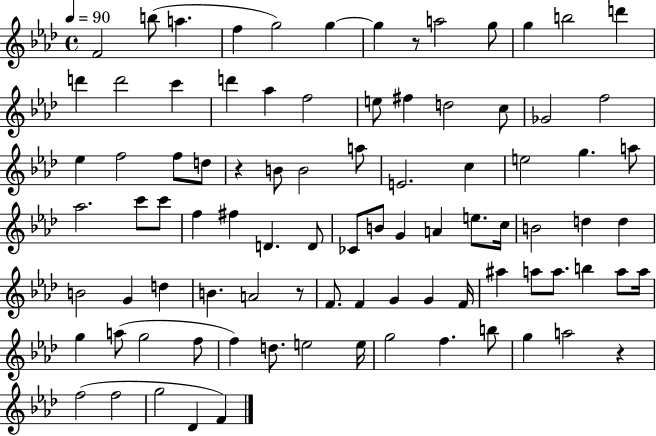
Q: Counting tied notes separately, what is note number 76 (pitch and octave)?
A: E5